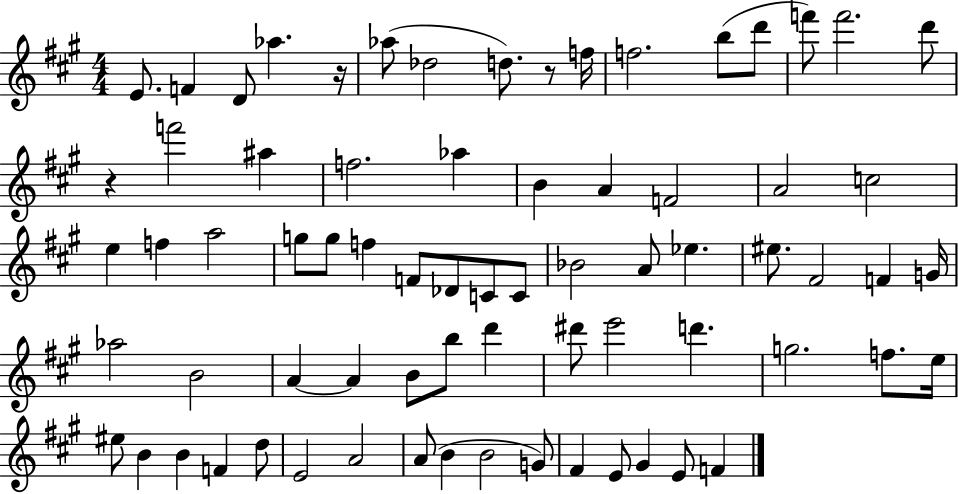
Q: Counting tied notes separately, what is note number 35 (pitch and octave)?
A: A4